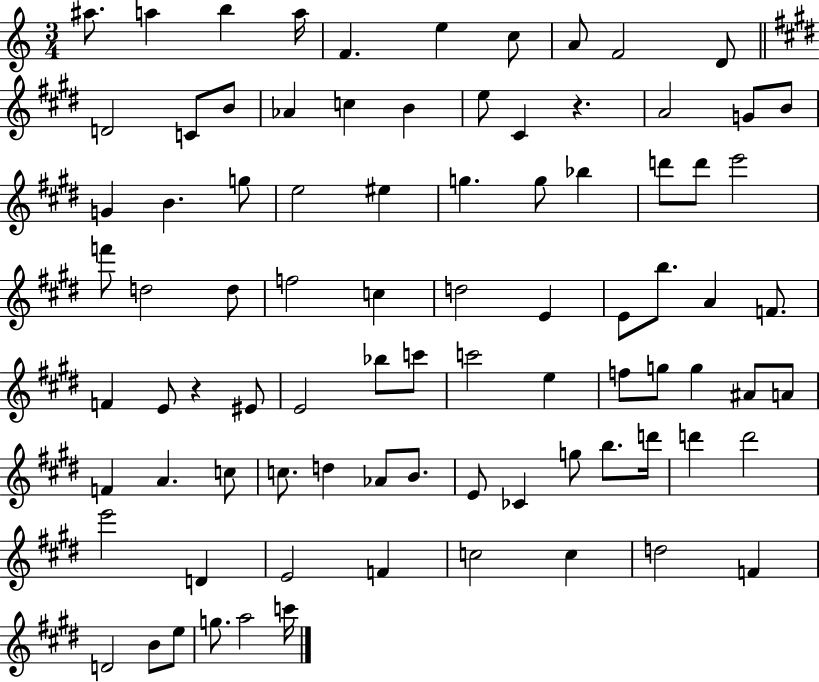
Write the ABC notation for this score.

X:1
T:
M:3/4
L:1/8
K:C
^a3/2 =a2 b2 =a/2 | F3 e2 c | A F4 D ||
K:E
=D4 =C B | _A2 =c2 B2 | e C2 z3 | A4 =G B |
=G2 B3 =g | e4 ^e2 | =g3 =g _b2 | =d' =d' e'4 |
=f' =d4 =d | =f4 =c2 | =d4 E2 | E b3/2 A2 =F3/2 |
=F2 E z2 ^E | E4 _b =c' | =c'4 e2 | =f =g =g2 ^A =A |
=F2 A3 =c | =c3/2 =d2 _A B3/2 | E _C2 =g b3/2 =d'/2 | =d'2 =d'4 |
e'4 =D2 | E4 =F2 | =c4 =c2 | =d4 =F2 |
=D4 B e | =g3/2 a4 =c'/2 |]